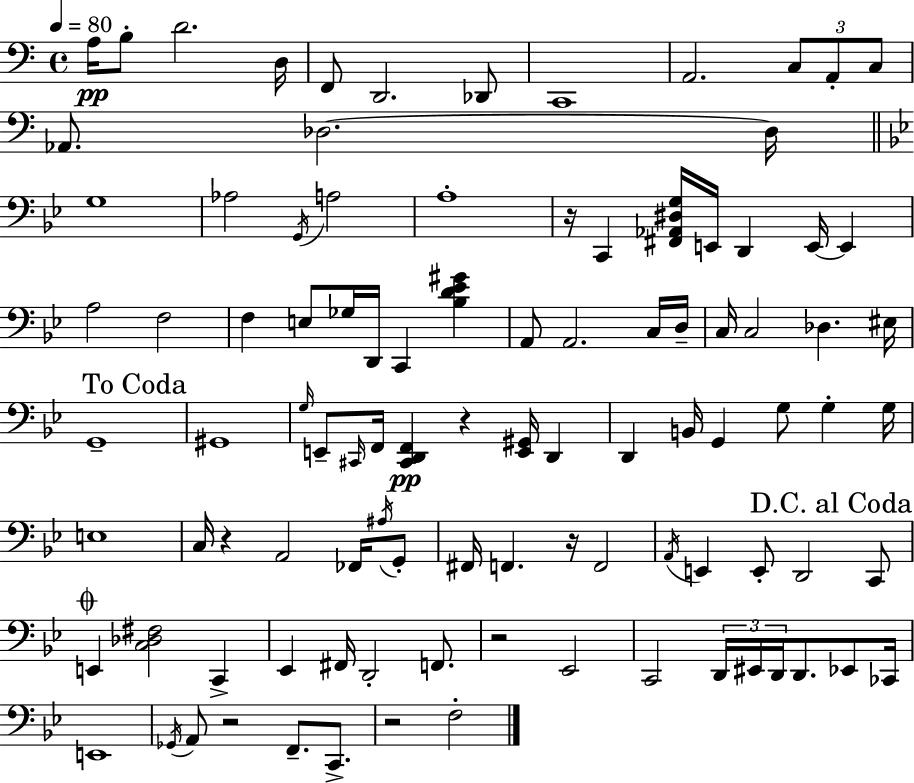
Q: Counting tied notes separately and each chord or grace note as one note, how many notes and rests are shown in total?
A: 99